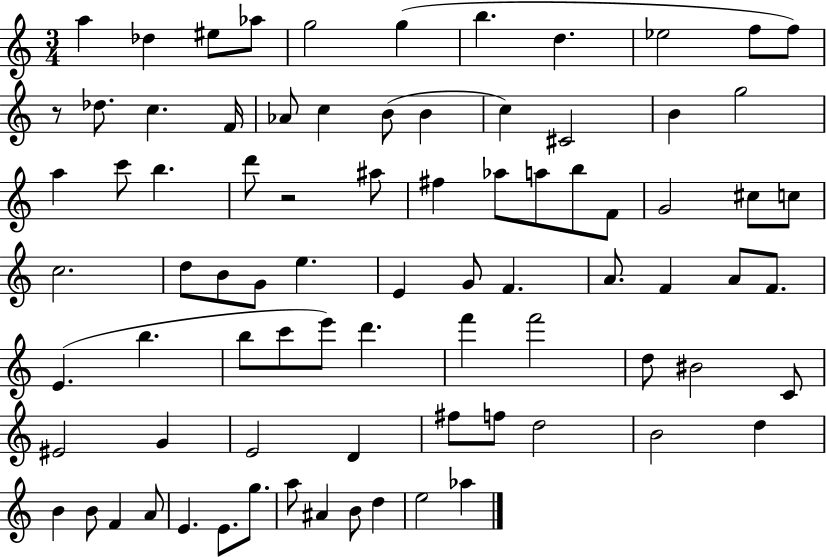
{
  \clef treble
  \numericTimeSignature
  \time 3/4
  \key c \major
  a''4 des''4 eis''8 aes''8 | g''2 g''4( | b''4. d''4. | ees''2 f''8 f''8) | \break r8 des''8. c''4. f'16 | aes'8 c''4 b'8( b'4 | c''4) cis'2 | b'4 g''2 | \break a''4 c'''8 b''4. | d'''8 r2 ais''8 | fis''4 aes''8 a''8 b''8 f'8 | g'2 cis''8 c''8 | \break c''2. | d''8 b'8 g'8 e''4. | e'4 g'8 f'4. | a'8. f'4 a'8 f'8. | \break e'4.( b''4. | b''8 c'''8 e'''8) d'''4. | f'''4 f'''2 | d''8 bis'2 c'8 | \break eis'2 g'4 | e'2 d'4 | fis''8 f''8 d''2 | b'2 d''4 | \break b'4 b'8 f'4 a'8 | e'4. e'8. g''8. | a''8 ais'4 b'8 d''4 | e''2 aes''4 | \break \bar "|."
}